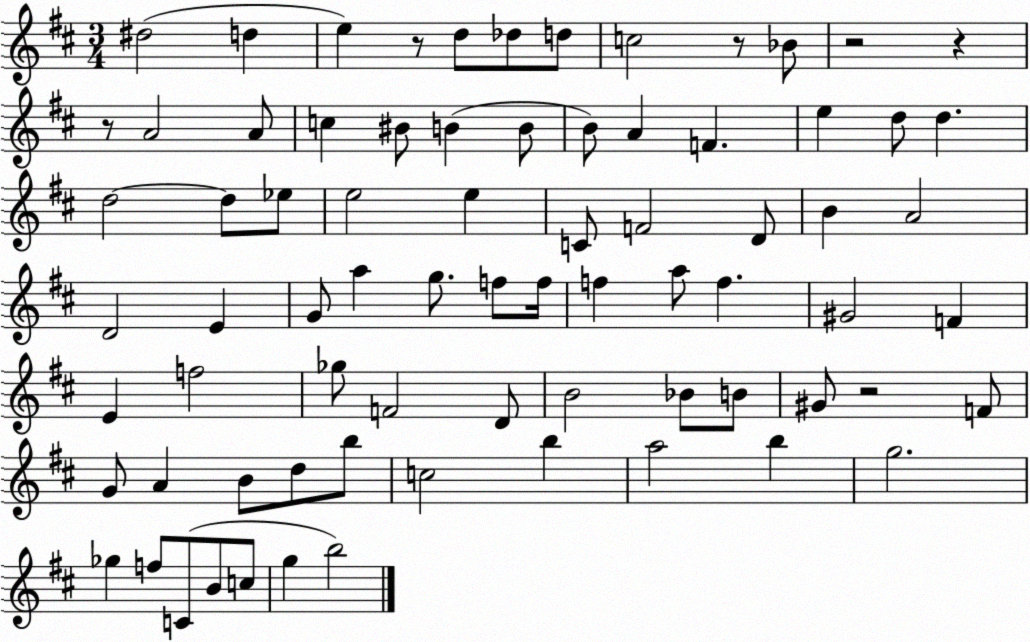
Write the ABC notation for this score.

X:1
T:
M:3/4
L:1/8
K:D
(^d4 =d2 | e2) z d _d =d | =c4 z _B | z4 z2 |
z A4 A | =c2 ^B (=B2 =B | B) A2 =F3 | e2 d d3 |
d4- d _e | e4 e2 | =C =F4 D | B2 A4 |
D4 E2 | G a2 g3/2 =f =f/2 | =f2 a =f3 | ^G4 =F2 |
E2 =f4 | _g =F4 D | B4 _B =B | ^G z4 =F |
G A2 B d b | =c4 b2 | a4 b2 | g6 |
_g2 =f (=C B =c | g2 b4) |]